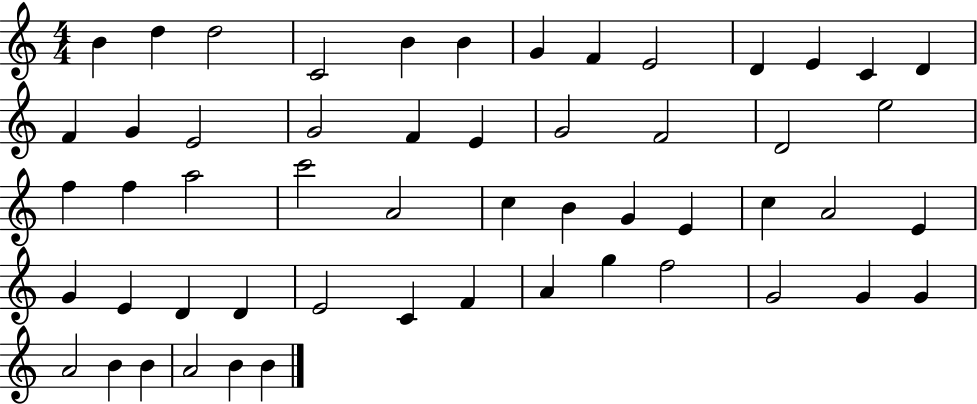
{
  \clef treble
  \numericTimeSignature
  \time 4/4
  \key c \major
  b'4 d''4 d''2 | c'2 b'4 b'4 | g'4 f'4 e'2 | d'4 e'4 c'4 d'4 | \break f'4 g'4 e'2 | g'2 f'4 e'4 | g'2 f'2 | d'2 e''2 | \break f''4 f''4 a''2 | c'''2 a'2 | c''4 b'4 g'4 e'4 | c''4 a'2 e'4 | \break g'4 e'4 d'4 d'4 | e'2 c'4 f'4 | a'4 g''4 f''2 | g'2 g'4 g'4 | \break a'2 b'4 b'4 | a'2 b'4 b'4 | \bar "|."
}